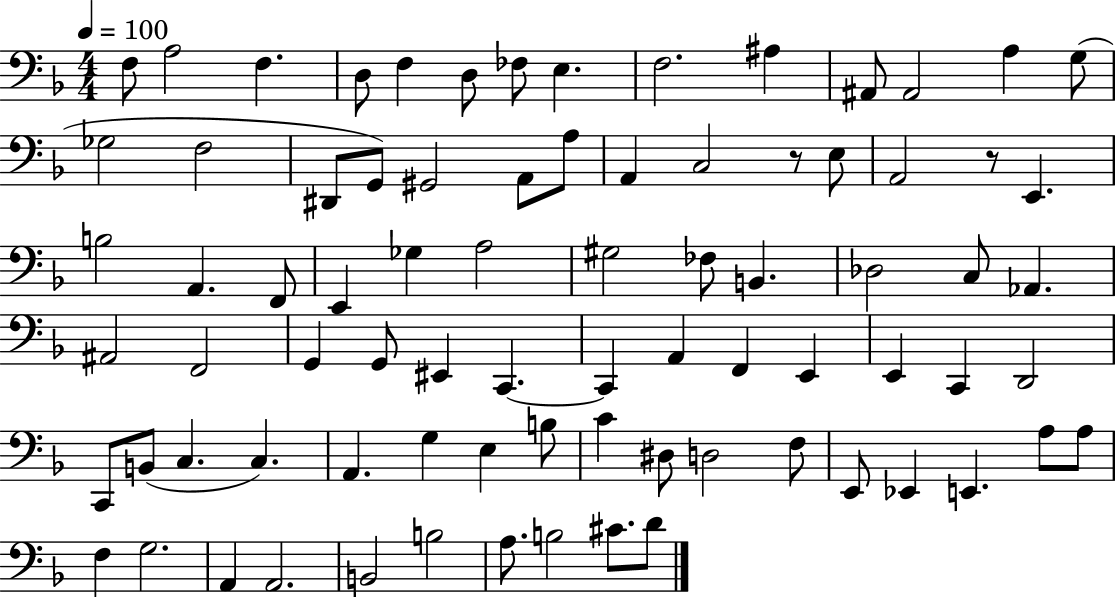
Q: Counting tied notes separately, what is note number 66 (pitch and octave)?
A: E2